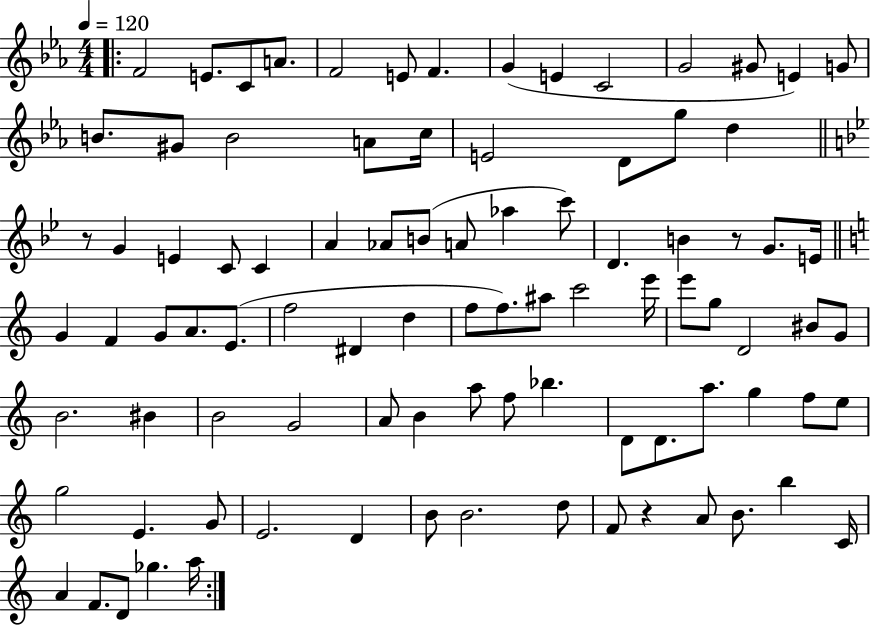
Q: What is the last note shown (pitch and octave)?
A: A5